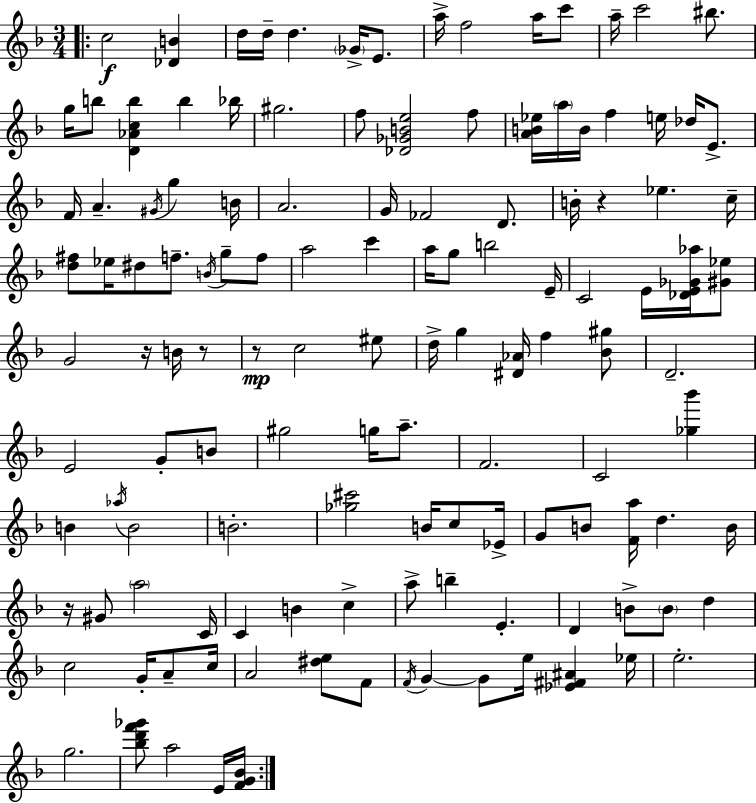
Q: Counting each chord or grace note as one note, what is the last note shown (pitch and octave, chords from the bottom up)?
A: [F4,G4,Bb4]